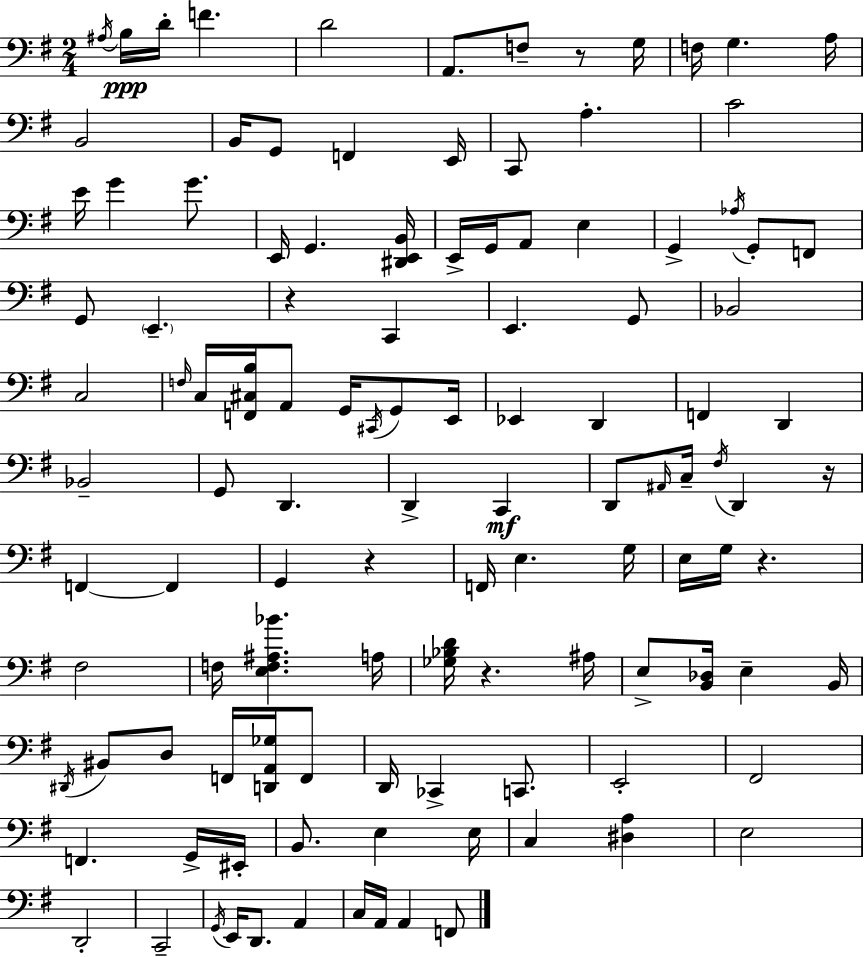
{A#3/s} B3/s D4/s F4/q. D4/h A2/e. F3/e R/e G3/s F3/s G3/q. A3/s B2/h B2/s G2/e F2/q E2/s C2/e A3/q. C4/h E4/s G4/q G4/e. E2/s G2/q. [D#2,E2,B2]/s E2/s G2/s A2/e E3/q G2/q {Ab3/s} G2/e F2/e G2/e E2/q. R/q C2/q E2/q. G2/e Bb2/h C3/h {F3/s} C3/s [F2,C#3,B3]/s A2/e G2/s {C#2/s} G2/e E2/s Eb2/q D2/q F2/q D2/q Bb2/h G2/e D2/q. D2/q C2/q D2/e {A#2/s} C3/s {F#3/s} D2/q R/s F2/q F2/q G2/q R/q F2/s E3/q. G3/s E3/s G3/s R/q. F#3/h F3/s [E3,F3,A#3,Bb4]/q. A3/s [Gb3,Bb3,D4]/s R/q. A#3/s E3/e [B2,Db3]/s E3/q B2/s {D#2/s} B#2/e D3/e F2/s [D2,A2,Gb3]/s F2/e D2/s Cb2/q C2/e. E2/h F#2/h F2/q. G2/s E#2/s B2/e. E3/q E3/s C3/q [D#3,A3]/q E3/h D2/h C2/h {G2/s} E2/s D2/e. A2/q C3/s A2/s A2/q F2/e